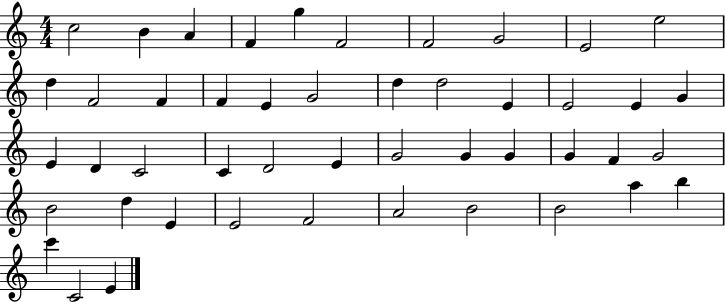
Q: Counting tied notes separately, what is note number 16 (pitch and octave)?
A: G4